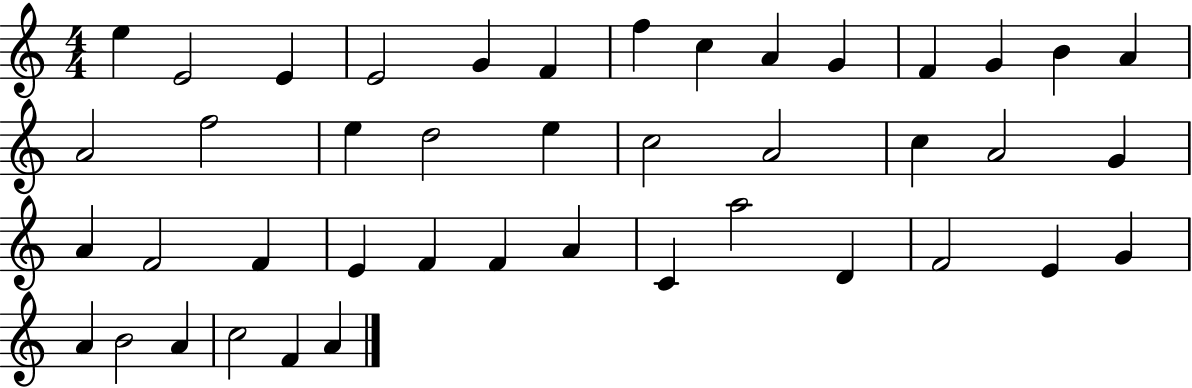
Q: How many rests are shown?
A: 0